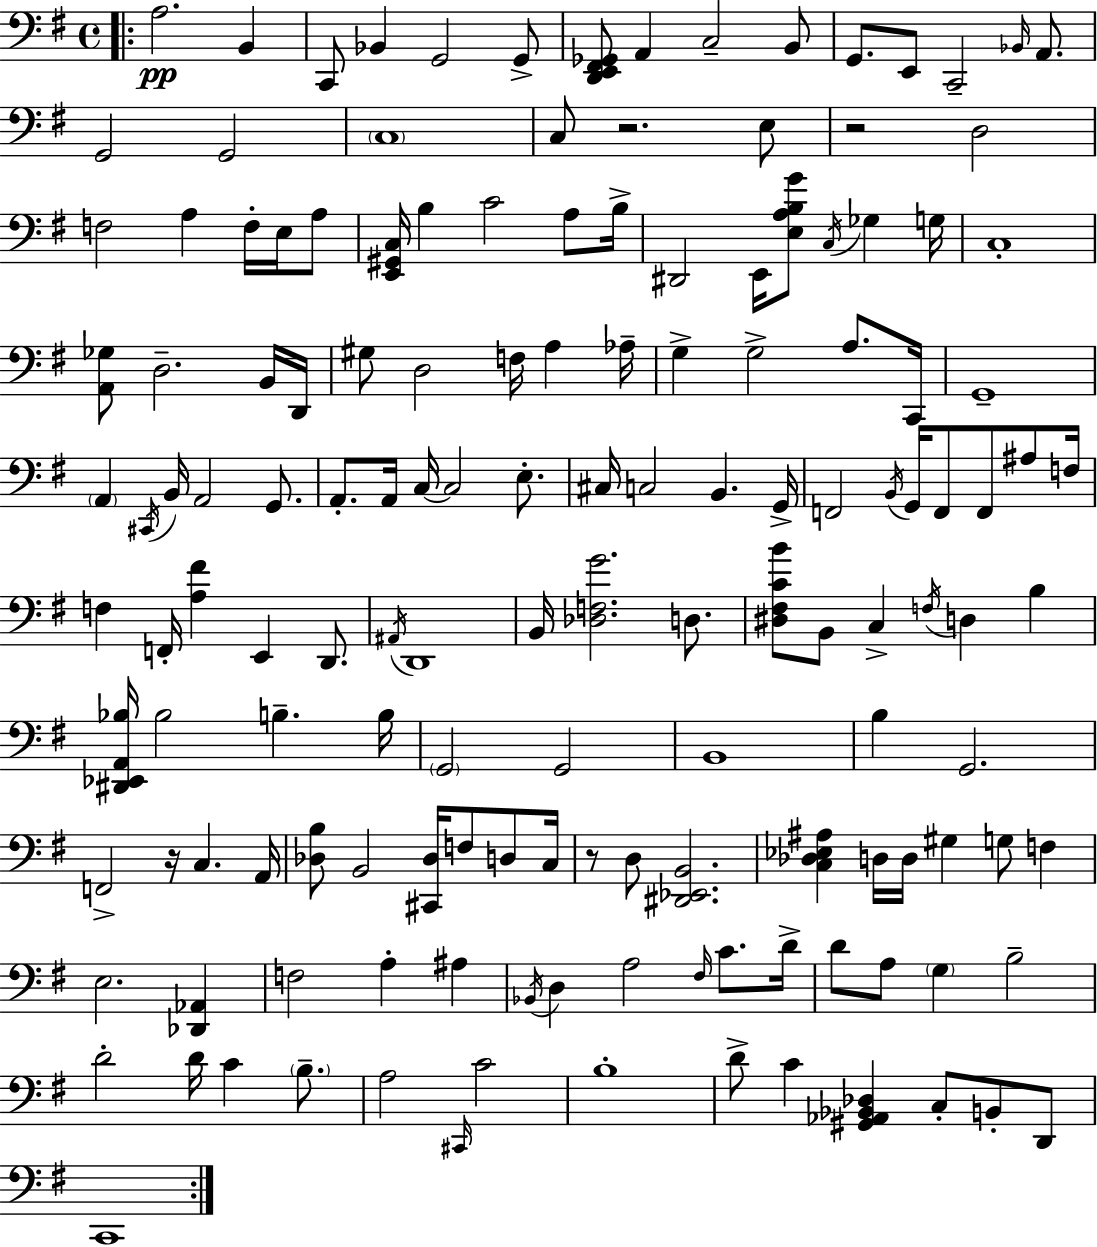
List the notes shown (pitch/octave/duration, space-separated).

A3/h. B2/q C2/e Bb2/q G2/h G2/e [D2,E2,F#2,Gb2]/e A2/q C3/h B2/e G2/e. E2/e C2/h {Bb2/s} A2/e. G2/h G2/h C3/w C3/e R/h. E3/e R/h D3/h F3/h A3/q F3/s E3/s A3/e [E2,G#2,C3]/s B3/q C4/h A3/e B3/s D#2/h E2/s [E3,A3,B3,G4]/e {C3/s} Gb3/q G3/s C3/w [A2,Gb3]/e D3/h. B2/s D2/s G#3/e D3/h F3/s A3/q Ab3/s G3/q G3/h A3/e. C2/s G2/w A2/q {C#2/s} B2/s A2/h G2/e. A2/e. A2/s C3/s C3/h E3/e. C#3/s C3/h B2/q. G2/s F2/h {B2/s} G2/s F2/e F2/e A#3/e F3/s F3/q F2/s [A3,F#4]/q E2/q D2/e. {A#2/s} D2/w B2/s [Db3,F3,G4]/h. D3/e. [D#3,F#3,C4,B4]/e B2/e C3/q {F3/s} D3/q B3/q [D#2,Eb2,A2,Bb3]/s Bb3/h B3/q. B3/s G2/h G2/h B2/w B3/q G2/h. F2/h R/s C3/q. A2/s [Db3,B3]/e B2/h [C#2,Db3]/s F3/e D3/e C3/s R/e D3/e [D#2,Eb2,B2]/h. [C3,Db3,Eb3,A#3]/q D3/s D3/s G#3/q G3/e F3/q E3/h. [Db2,Ab2]/q F3/h A3/q A#3/q {Bb2/s} D3/q A3/h {F#3/s} C4/e. D4/s D4/e A3/e G3/q B3/h D4/h D4/s C4/q B3/e. A3/h {C#2/s} C4/h B3/w D4/e C4/q [G#2,Ab2,Bb2,Db3]/q C3/e B2/e D2/e C2/w